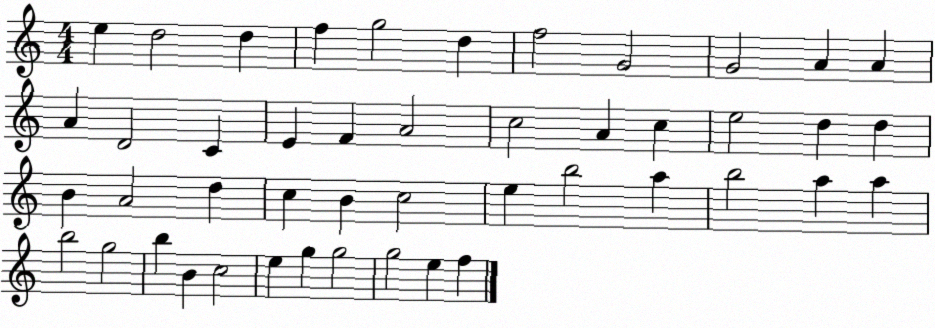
X:1
T:
M:4/4
L:1/8
K:C
e2 d4 d2 | f2 g4 d2 | f4 G4 | G4 A2 A2 |
A2 D4 C2 | E2 F2 A4 | c4 A2 c2 | e4 d2 d2 |
B2 A4 d2 | c2 B2 c4 | e2 b4 a2 | b4 a2 a2 |
b4 g4 | b2 B2 c4 | e2 g2 g4 | g4 e2 f2 |]